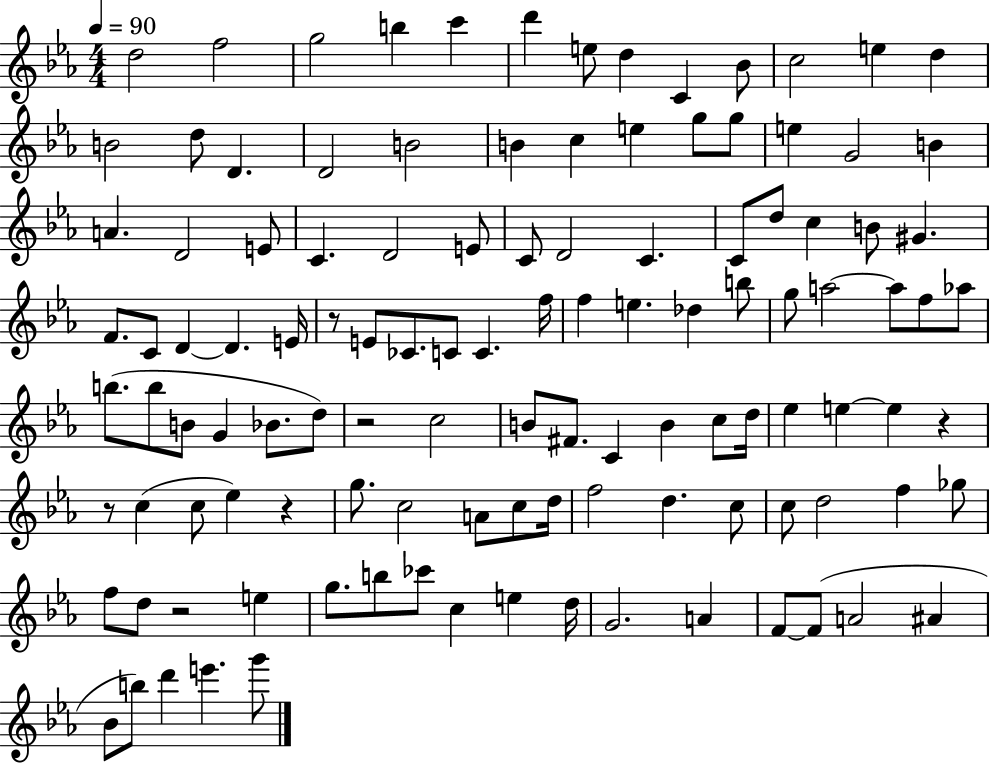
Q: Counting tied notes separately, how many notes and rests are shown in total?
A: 116